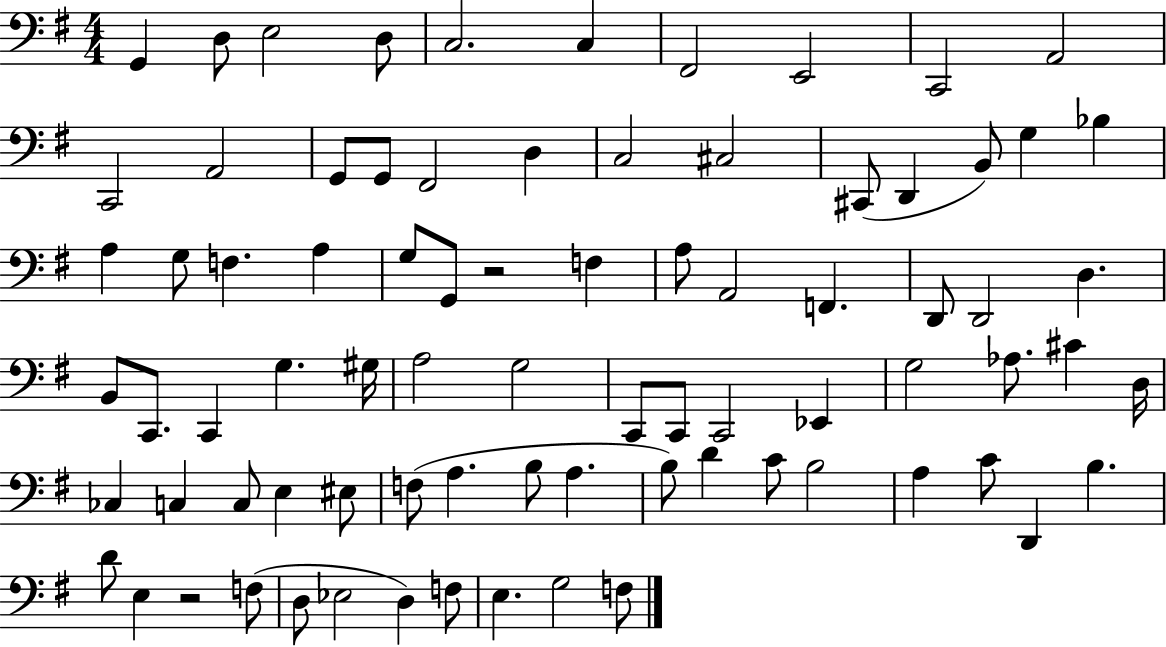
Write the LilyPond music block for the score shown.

{
  \clef bass
  \numericTimeSignature
  \time 4/4
  \key g \major
  g,4 d8 e2 d8 | c2. c4 | fis,2 e,2 | c,2 a,2 | \break c,2 a,2 | g,8 g,8 fis,2 d4 | c2 cis2 | cis,8( d,4 b,8) g4 bes4 | \break a4 g8 f4. a4 | g8 g,8 r2 f4 | a8 a,2 f,4. | d,8 d,2 d4. | \break b,8 c,8. c,4 g4. gis16 | a2 g2 | c,8 c,8 c,2 ees,4 | g2 aes8. cis'4 d16 | \break ces4 c4 c8 e4 eis8 | f8( a4. b8 a4. | b8) d'4 c'8 b2 | a4 c'8 d,4 b4. | \break d'8 e4 r2 f8( | d8 ees2 d4) f8 | e4. g2 f8 | \bar "|."
}